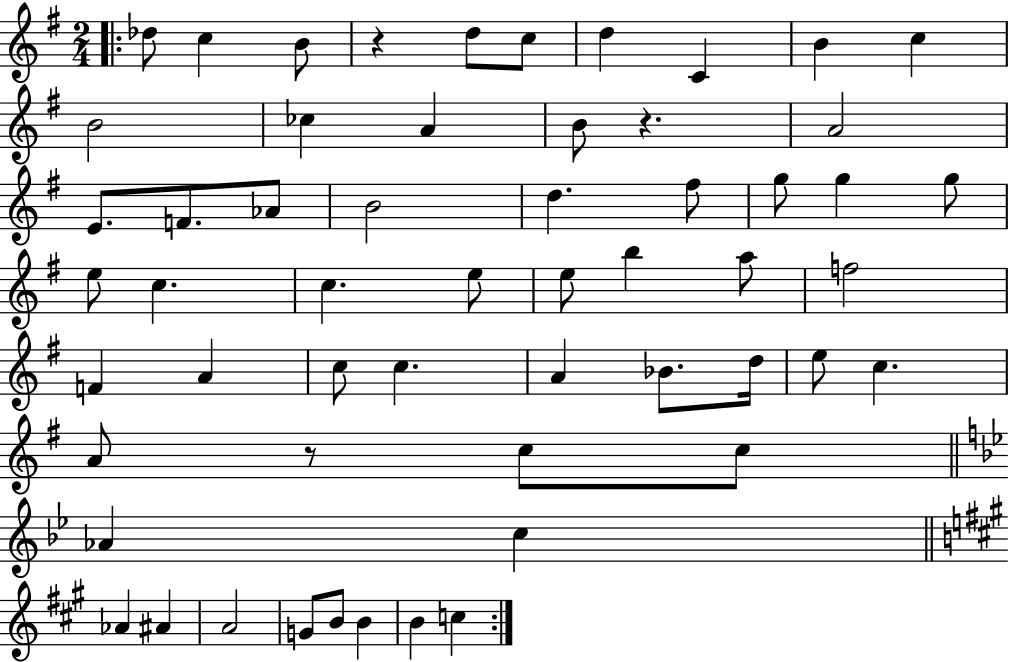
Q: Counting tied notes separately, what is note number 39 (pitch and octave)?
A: E5